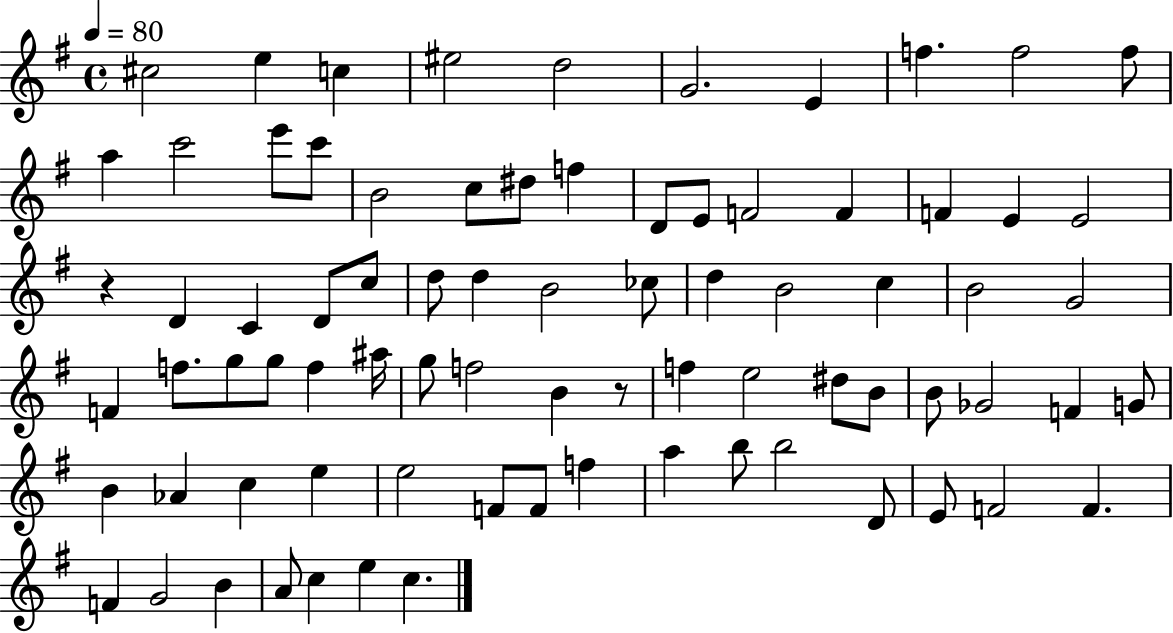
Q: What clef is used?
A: treble